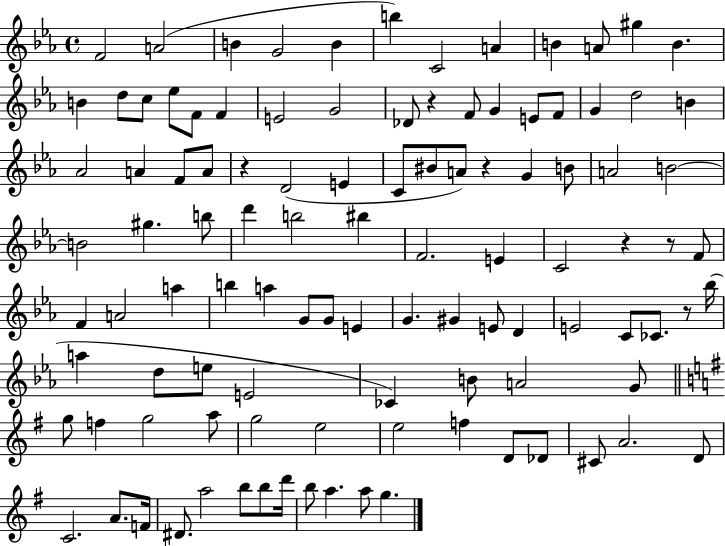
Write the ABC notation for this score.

X:1
T:
M:C
L:1/8
K:Eb
F4 (=A4 | =B2 G4 =B2 | =b2) C4 =A2 | =B2 =A ^g2 =B3 |
=B2 d c e F F2 | =E4 G4 | _D z2 F G2 =E F | G2 d4 =B2 |
A4 =A2 F =A | z2 (D4 =E2 | C ^B =A) z2 G2 =B | =A4 =B4- |
=B4 ^g3 =b | d'2 =b4 ^b2 | F6 =E2 | C4 z2 z F |
F2 =A4 =a2 | =b2 =a2 G G =E2 | G3 ^G2 =E D2 | =E4 C _C3/2 z (b/2 |
=a2 d =e =E4 | _C2) =B =A4 G ||
K:Em
g =f2 g4 a | g4 e4 | e4 =f2 D _D | ^C A6 D |
C6 A3/2 =F/2 | ^D3/2 a4 b b =d'/2 | b a3 a g3 |]